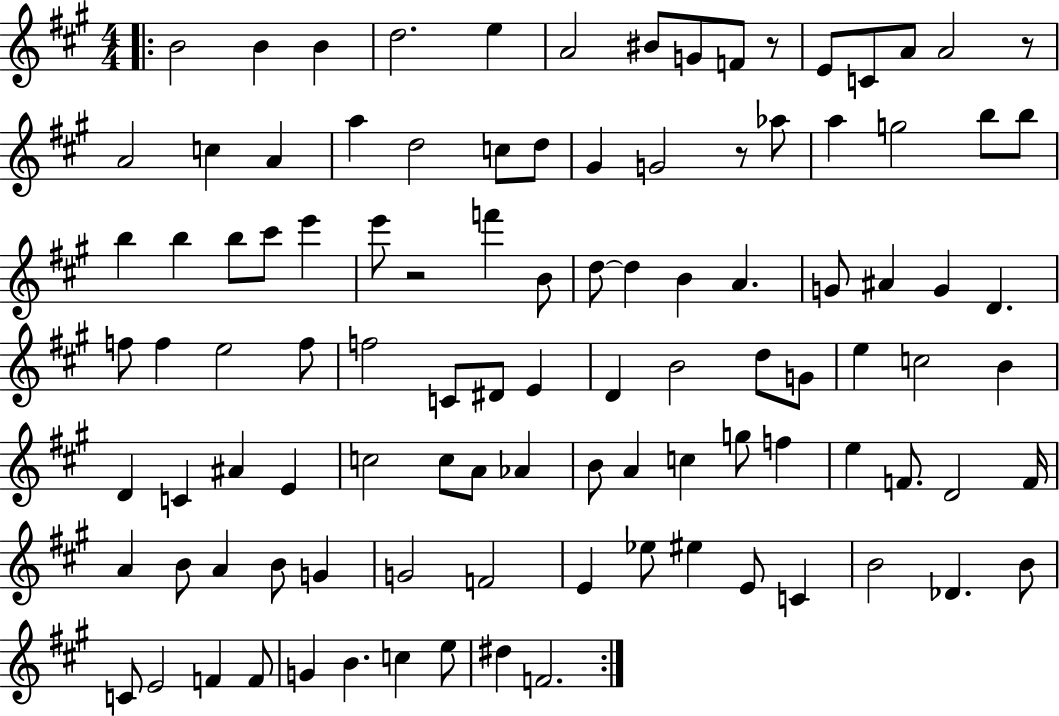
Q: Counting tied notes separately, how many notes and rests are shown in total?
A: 104